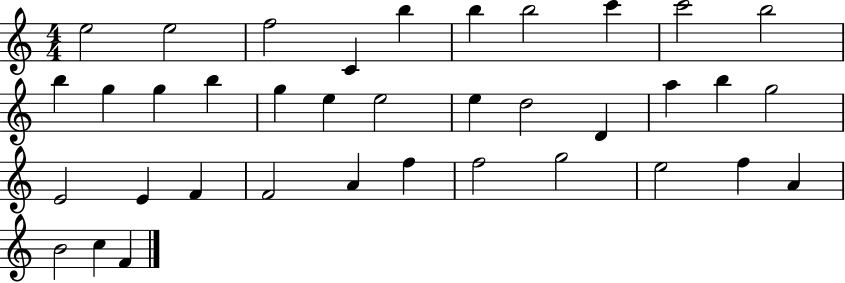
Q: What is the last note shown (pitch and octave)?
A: F4